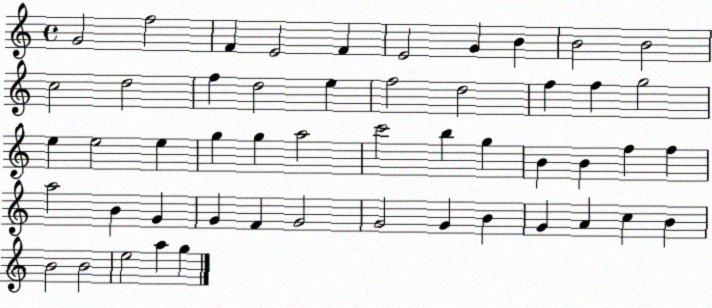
X:1
T:
M:C
L:1/8
K:C
G4 f4 | F2 E4 F2 | E4 G2 B2 | B4 B4 |
c4 d4 | f2 d4 e2 | f4 d4 | f2 f2 g4 |
e2 e4 e2 | g2 g2 a4 | c'4 b2 g2 | B2 B2 f2 f2 |
a4 B2 G2 | G2 F2 G4 | G4 G2 B2 | G2 A2 c2 B2 |
B4 B4 | e4 a2 g2 |]